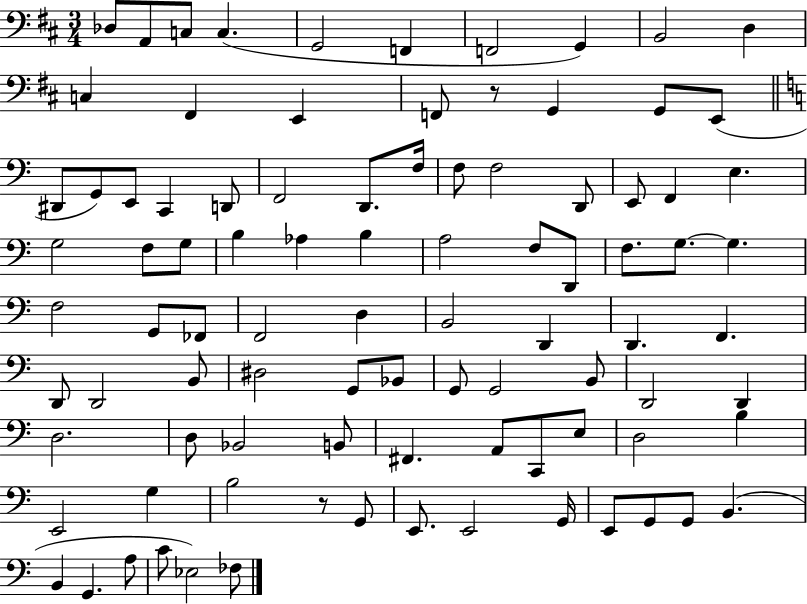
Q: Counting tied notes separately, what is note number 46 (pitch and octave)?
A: Fb2